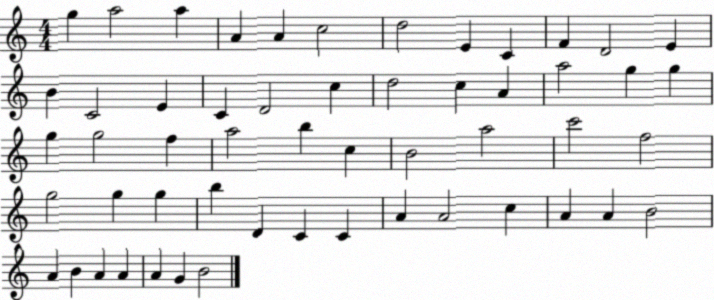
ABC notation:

X:1
T:
M:4/4
L:1/8
K:C
g2 a4 a2 | A2 A2 c4 | d4 E2 C2 | F2 D4 E2 |
B2 C4 E2 | C2 D4 c2 | d4 c2 A2 | a4 g2 g2 |
g2 g4 f2 | a4 b2 c2 | B4 a4 | c'4 f4 |
g4 g2 g2 | b2 D2 C2 C2 | A2 A4 c2 | A2 A2 B4 |
A2 B2 A2 A2 | A2 G2 B4 |]